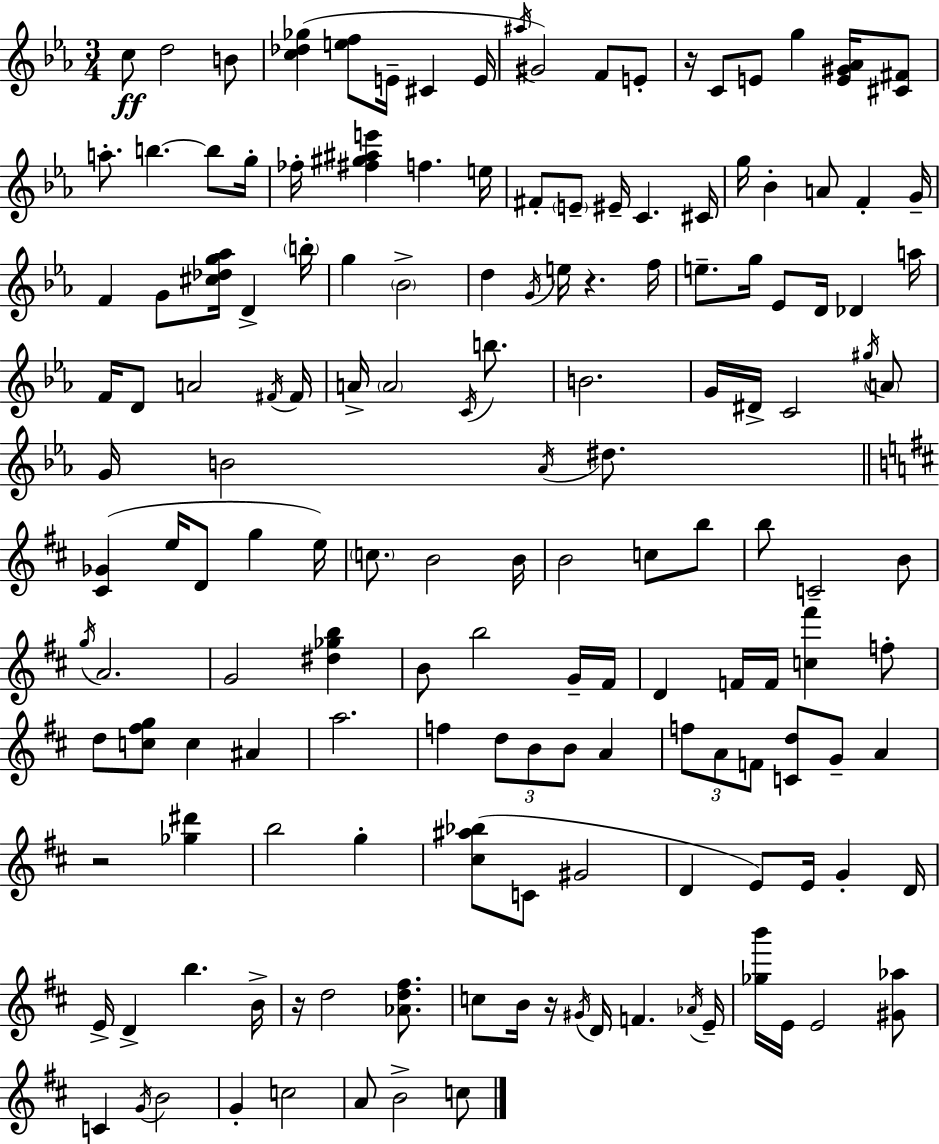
C5/e D5/h B4/e [C5,Db5,Gb5]/q [E5,F5]/e E4/s C#4/q E4/s {A#5/s} G#4/h F4/e E4/e R/s C4/e E4/e G5/q [E4,G#4,Ab4]/s [C#4,F#4]/e A5/e. B5/q. B5/e G5/s Fb5/s [F#5,G#5,A#5,E6]/q F5/q. E5/s F#4/e E4/e E#4/s C4/q. C#4/s G5/s Bb4/q A4/e F4/q G4/s F4/q G4/e [C#5,Db5,G5,Ab5]/s D4/q B5/s G5/q Bb4/h D5/q {G4/s} E5/s R/q. F5/s E5/e. G5/s Eb4/e D4/s Db4/q A5/s F4/s D4/e A4/h {F#4/s} F#4/s A4/s A4/h {C4/s} B5/e. B4/h. G4/s D#4/s C4/h {G#5/s} A4/e G4/s B4/h {Ab4/s} D#5/e. [C#4,Gb4]/q E5/s D4/e G5/q E5/s C5/e. B4/h B4/s B4/h C5/e B5/e B5/e C4/h B4/e {G5/s} A4/h. G4/h [D#5,Gb5,B5]/q B4/e B5/h G4/s F#4/s D4/q F4/s F4/s [C5,F#6]/q F5/e D5/e [C5,F#5,G5]/e C5/q A#4/q A5/h. F5/q 3(D5/e B4/e B4/e) A4/q 3(F5/e A4/e F4/e) [C4,D5]/e G4/e A4/q R/h [Gb5,D#6]/q B5/h G5/q [C#5,A#5,Bb5]/e C4/e G#4/h D4/q E4/e E4/s G4/q D4/s E4/s D4/q B5/q. B4/s R/s D5/h [Ab4,D5,F#5]/e. C5/e B4/s R/s {G#4/s} D4/s F4/q. {Ab4/s} E4/s [Gb5,B6]/s E4/s E4/h [G#4,Ab5]/e C4/q {G4/s} B4/h G4/q C5/h A4/e B4/h C5/e